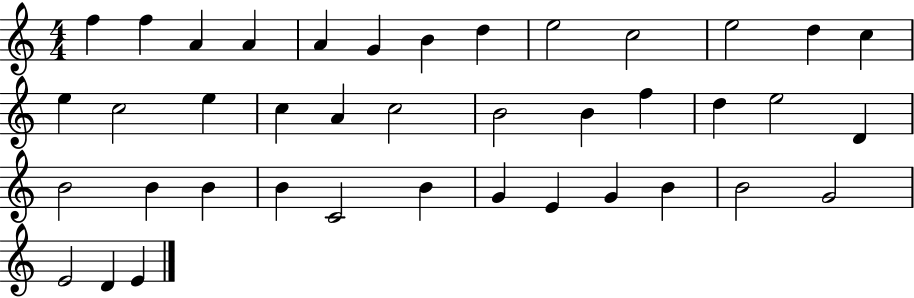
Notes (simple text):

F5/q F5/q A4/q A4/q A4/q G4/q B4/q D5/q E5/h C5/h E5/h D5/q C5/q E5/q C5/h E5/q C5/q A4/q C5/h B4/h B4/q F5/q D5/q E5/h D4/q B4/h B4/q B4/q B4/q C4/h B4/q G4/q E4/q G4/q B4/q B4/h G4/h E4/h D4/q E4/q